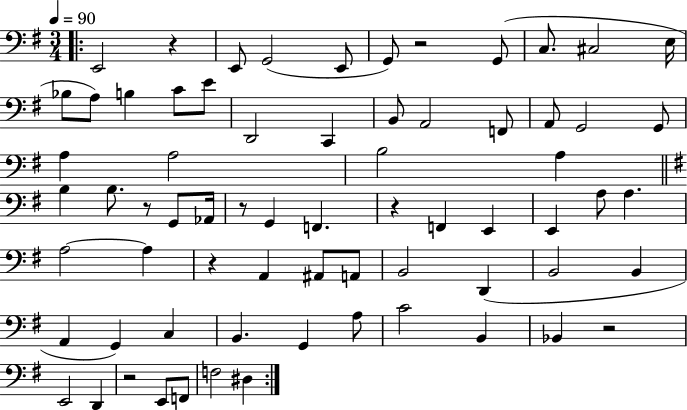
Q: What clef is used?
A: bass